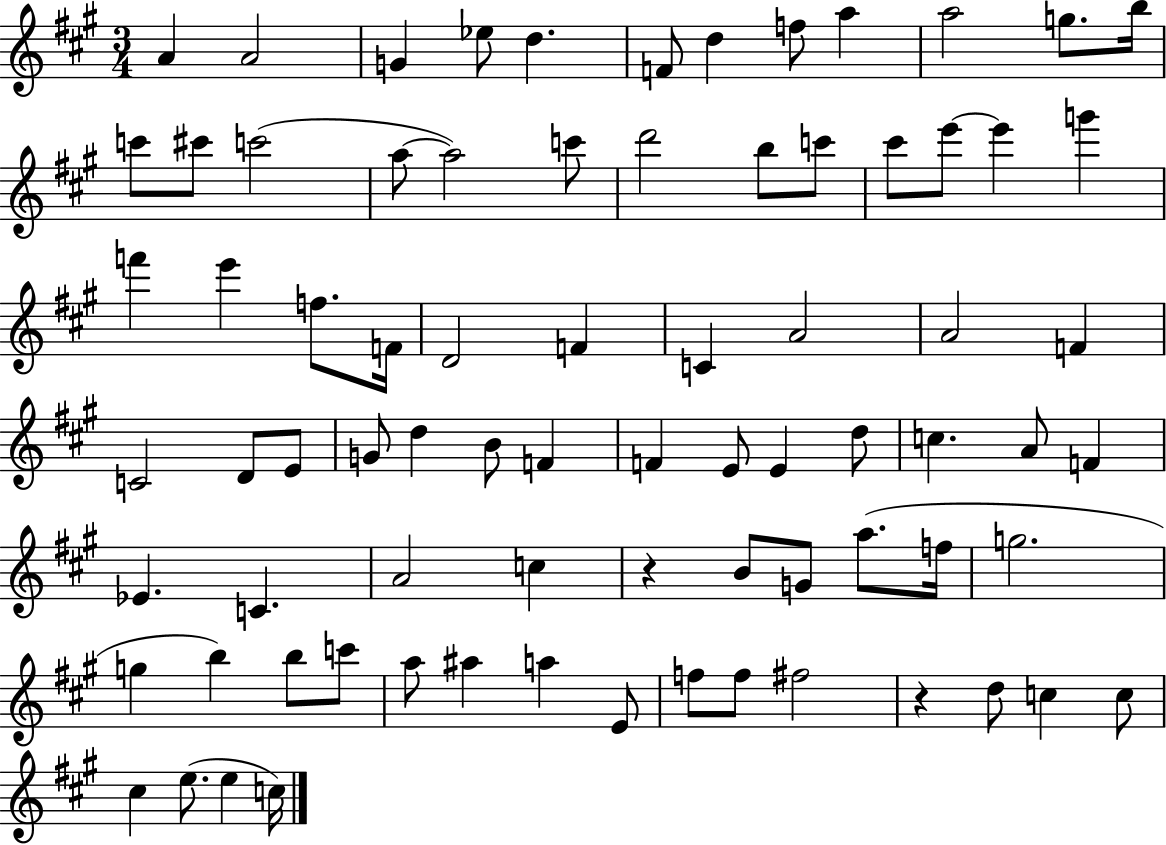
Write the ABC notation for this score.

X:1
T:
M:3/4
L:1/8
K:A
A2 A4 | =G2 _e d3 | =F d2 =f a2 | a4 =g3/2 b/2 |
=c' ^c' (=c'4 | a- a4) =c' | d'4 b =c' | c' e'- e'2 =g'2 |
=f'2 e'2 =f3/2 =F/2 | D4 =F2 | =C2 A4 | A4 =F2 |
=C4 D E | =G d2 B =F2 | =F2 E E2 d | =c3 A =F2 |
_E3 =C3 | A4 =c2 | z2 B =G (a3/2 =f/2 | =g6 |
=g2 b2) b =c' | a ^a2 =a2 E | =f =f ^f4 | z2 d =c2 =c |
c2 (e3/2 e2 =c/2) |]